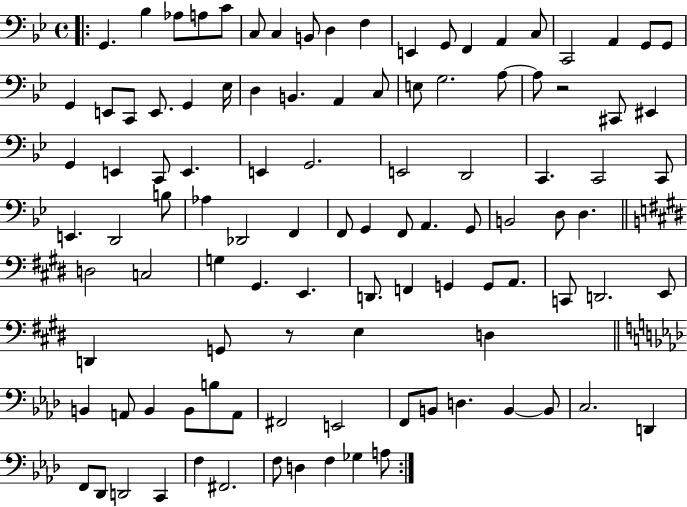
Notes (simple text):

G2/q. Bb3/q Ab3/e A3/e C4/e C3/e C3/q B2/e D3/q F3/q E2/q G2/e F2/q A2/q C3/e C2/h A2/q G2/e G2/e G2/q E2/e C2/e E2/e. G2/q Eb3/s D3/q B2/q. A2/q C3/e E3/e G3/h. A3/e A3/e R/h C#2/e E#2/q G2/q E2/q C2/e E2/q. E2/q G2/h. E2/h D2/h C2/q. C2/h C2/e E2/q. D2/h B3/e Ab3/q Db2/h F2/q F2/e G2/q F2/e A2/q. G2/e B2/h D3/e D3/q. D3/h C3/h G3/q G#2/q. E2/q. D2/e. F2/q G2/q G2/e A2/e. C2/e D2/h. E2/e D2/q G2/e R/e E3/q D3/q B2/q A2/e B2/q B2/e B3/e A2/e F#2/h E2/h F2/e B2/e D3/q. B2/q B2/e C3/h. D2/q F2/e Db2/e D2/h C2/q F3/q F#2/h. F3/e D3/q F3/q Gb3/q A3/e